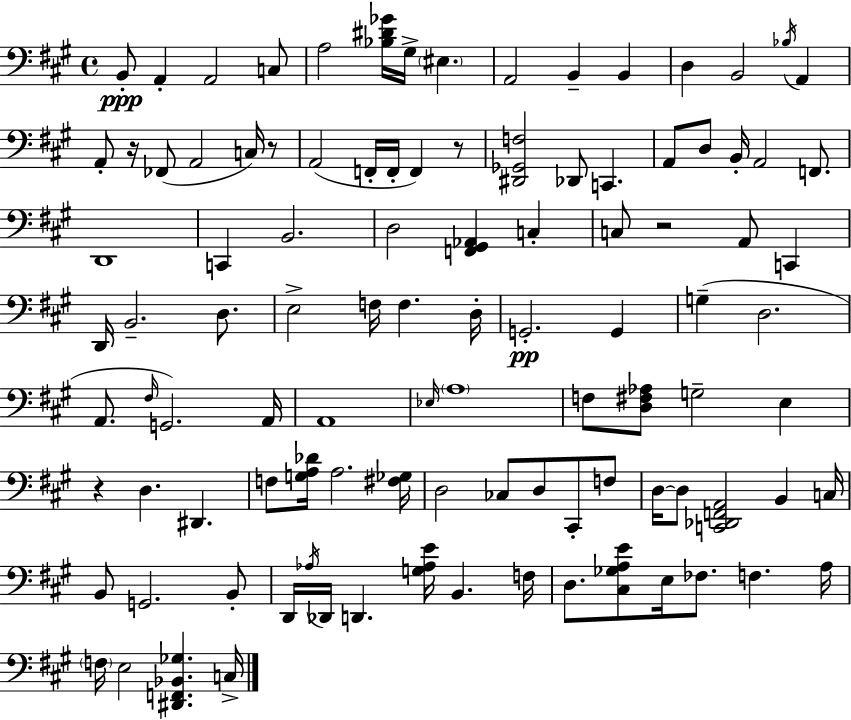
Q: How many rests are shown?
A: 5